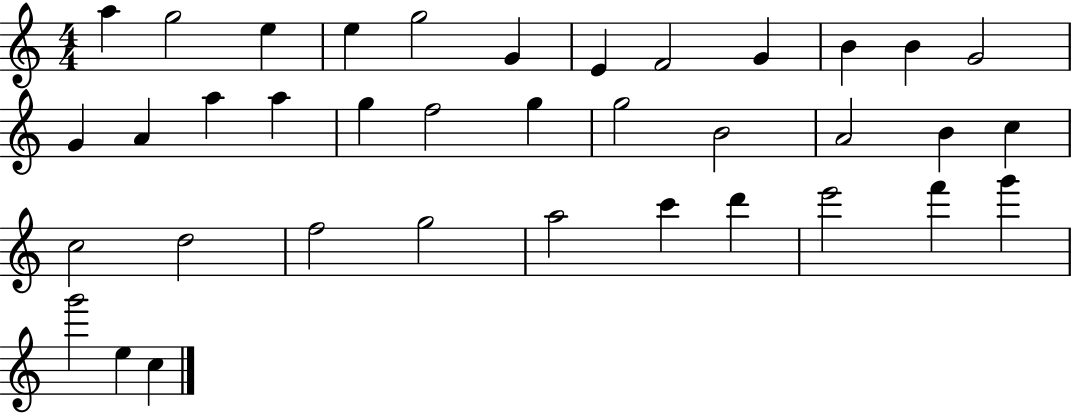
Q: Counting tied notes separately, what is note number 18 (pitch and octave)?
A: F5